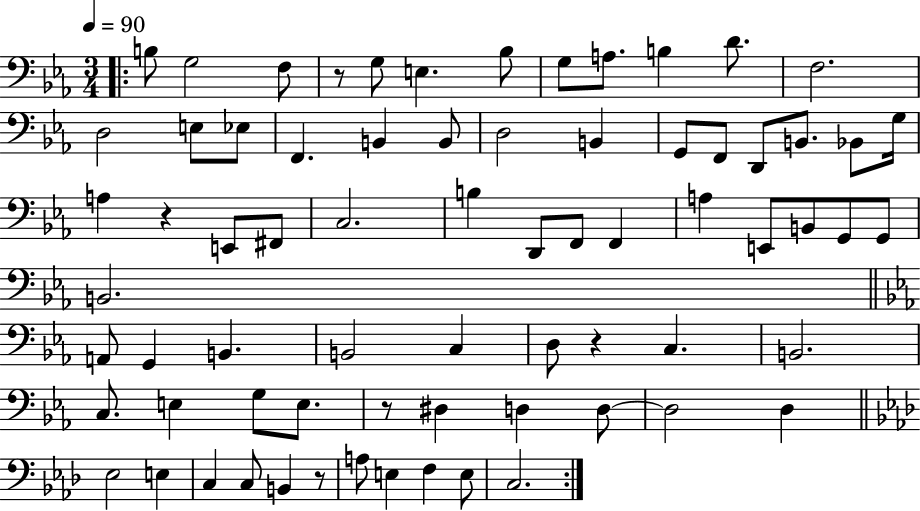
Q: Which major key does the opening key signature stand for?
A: Eb major